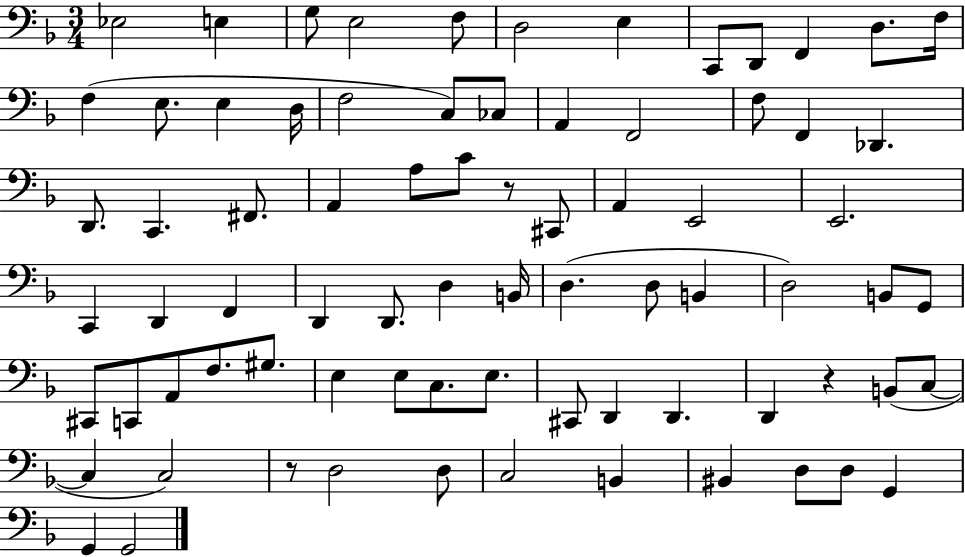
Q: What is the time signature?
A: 3/4